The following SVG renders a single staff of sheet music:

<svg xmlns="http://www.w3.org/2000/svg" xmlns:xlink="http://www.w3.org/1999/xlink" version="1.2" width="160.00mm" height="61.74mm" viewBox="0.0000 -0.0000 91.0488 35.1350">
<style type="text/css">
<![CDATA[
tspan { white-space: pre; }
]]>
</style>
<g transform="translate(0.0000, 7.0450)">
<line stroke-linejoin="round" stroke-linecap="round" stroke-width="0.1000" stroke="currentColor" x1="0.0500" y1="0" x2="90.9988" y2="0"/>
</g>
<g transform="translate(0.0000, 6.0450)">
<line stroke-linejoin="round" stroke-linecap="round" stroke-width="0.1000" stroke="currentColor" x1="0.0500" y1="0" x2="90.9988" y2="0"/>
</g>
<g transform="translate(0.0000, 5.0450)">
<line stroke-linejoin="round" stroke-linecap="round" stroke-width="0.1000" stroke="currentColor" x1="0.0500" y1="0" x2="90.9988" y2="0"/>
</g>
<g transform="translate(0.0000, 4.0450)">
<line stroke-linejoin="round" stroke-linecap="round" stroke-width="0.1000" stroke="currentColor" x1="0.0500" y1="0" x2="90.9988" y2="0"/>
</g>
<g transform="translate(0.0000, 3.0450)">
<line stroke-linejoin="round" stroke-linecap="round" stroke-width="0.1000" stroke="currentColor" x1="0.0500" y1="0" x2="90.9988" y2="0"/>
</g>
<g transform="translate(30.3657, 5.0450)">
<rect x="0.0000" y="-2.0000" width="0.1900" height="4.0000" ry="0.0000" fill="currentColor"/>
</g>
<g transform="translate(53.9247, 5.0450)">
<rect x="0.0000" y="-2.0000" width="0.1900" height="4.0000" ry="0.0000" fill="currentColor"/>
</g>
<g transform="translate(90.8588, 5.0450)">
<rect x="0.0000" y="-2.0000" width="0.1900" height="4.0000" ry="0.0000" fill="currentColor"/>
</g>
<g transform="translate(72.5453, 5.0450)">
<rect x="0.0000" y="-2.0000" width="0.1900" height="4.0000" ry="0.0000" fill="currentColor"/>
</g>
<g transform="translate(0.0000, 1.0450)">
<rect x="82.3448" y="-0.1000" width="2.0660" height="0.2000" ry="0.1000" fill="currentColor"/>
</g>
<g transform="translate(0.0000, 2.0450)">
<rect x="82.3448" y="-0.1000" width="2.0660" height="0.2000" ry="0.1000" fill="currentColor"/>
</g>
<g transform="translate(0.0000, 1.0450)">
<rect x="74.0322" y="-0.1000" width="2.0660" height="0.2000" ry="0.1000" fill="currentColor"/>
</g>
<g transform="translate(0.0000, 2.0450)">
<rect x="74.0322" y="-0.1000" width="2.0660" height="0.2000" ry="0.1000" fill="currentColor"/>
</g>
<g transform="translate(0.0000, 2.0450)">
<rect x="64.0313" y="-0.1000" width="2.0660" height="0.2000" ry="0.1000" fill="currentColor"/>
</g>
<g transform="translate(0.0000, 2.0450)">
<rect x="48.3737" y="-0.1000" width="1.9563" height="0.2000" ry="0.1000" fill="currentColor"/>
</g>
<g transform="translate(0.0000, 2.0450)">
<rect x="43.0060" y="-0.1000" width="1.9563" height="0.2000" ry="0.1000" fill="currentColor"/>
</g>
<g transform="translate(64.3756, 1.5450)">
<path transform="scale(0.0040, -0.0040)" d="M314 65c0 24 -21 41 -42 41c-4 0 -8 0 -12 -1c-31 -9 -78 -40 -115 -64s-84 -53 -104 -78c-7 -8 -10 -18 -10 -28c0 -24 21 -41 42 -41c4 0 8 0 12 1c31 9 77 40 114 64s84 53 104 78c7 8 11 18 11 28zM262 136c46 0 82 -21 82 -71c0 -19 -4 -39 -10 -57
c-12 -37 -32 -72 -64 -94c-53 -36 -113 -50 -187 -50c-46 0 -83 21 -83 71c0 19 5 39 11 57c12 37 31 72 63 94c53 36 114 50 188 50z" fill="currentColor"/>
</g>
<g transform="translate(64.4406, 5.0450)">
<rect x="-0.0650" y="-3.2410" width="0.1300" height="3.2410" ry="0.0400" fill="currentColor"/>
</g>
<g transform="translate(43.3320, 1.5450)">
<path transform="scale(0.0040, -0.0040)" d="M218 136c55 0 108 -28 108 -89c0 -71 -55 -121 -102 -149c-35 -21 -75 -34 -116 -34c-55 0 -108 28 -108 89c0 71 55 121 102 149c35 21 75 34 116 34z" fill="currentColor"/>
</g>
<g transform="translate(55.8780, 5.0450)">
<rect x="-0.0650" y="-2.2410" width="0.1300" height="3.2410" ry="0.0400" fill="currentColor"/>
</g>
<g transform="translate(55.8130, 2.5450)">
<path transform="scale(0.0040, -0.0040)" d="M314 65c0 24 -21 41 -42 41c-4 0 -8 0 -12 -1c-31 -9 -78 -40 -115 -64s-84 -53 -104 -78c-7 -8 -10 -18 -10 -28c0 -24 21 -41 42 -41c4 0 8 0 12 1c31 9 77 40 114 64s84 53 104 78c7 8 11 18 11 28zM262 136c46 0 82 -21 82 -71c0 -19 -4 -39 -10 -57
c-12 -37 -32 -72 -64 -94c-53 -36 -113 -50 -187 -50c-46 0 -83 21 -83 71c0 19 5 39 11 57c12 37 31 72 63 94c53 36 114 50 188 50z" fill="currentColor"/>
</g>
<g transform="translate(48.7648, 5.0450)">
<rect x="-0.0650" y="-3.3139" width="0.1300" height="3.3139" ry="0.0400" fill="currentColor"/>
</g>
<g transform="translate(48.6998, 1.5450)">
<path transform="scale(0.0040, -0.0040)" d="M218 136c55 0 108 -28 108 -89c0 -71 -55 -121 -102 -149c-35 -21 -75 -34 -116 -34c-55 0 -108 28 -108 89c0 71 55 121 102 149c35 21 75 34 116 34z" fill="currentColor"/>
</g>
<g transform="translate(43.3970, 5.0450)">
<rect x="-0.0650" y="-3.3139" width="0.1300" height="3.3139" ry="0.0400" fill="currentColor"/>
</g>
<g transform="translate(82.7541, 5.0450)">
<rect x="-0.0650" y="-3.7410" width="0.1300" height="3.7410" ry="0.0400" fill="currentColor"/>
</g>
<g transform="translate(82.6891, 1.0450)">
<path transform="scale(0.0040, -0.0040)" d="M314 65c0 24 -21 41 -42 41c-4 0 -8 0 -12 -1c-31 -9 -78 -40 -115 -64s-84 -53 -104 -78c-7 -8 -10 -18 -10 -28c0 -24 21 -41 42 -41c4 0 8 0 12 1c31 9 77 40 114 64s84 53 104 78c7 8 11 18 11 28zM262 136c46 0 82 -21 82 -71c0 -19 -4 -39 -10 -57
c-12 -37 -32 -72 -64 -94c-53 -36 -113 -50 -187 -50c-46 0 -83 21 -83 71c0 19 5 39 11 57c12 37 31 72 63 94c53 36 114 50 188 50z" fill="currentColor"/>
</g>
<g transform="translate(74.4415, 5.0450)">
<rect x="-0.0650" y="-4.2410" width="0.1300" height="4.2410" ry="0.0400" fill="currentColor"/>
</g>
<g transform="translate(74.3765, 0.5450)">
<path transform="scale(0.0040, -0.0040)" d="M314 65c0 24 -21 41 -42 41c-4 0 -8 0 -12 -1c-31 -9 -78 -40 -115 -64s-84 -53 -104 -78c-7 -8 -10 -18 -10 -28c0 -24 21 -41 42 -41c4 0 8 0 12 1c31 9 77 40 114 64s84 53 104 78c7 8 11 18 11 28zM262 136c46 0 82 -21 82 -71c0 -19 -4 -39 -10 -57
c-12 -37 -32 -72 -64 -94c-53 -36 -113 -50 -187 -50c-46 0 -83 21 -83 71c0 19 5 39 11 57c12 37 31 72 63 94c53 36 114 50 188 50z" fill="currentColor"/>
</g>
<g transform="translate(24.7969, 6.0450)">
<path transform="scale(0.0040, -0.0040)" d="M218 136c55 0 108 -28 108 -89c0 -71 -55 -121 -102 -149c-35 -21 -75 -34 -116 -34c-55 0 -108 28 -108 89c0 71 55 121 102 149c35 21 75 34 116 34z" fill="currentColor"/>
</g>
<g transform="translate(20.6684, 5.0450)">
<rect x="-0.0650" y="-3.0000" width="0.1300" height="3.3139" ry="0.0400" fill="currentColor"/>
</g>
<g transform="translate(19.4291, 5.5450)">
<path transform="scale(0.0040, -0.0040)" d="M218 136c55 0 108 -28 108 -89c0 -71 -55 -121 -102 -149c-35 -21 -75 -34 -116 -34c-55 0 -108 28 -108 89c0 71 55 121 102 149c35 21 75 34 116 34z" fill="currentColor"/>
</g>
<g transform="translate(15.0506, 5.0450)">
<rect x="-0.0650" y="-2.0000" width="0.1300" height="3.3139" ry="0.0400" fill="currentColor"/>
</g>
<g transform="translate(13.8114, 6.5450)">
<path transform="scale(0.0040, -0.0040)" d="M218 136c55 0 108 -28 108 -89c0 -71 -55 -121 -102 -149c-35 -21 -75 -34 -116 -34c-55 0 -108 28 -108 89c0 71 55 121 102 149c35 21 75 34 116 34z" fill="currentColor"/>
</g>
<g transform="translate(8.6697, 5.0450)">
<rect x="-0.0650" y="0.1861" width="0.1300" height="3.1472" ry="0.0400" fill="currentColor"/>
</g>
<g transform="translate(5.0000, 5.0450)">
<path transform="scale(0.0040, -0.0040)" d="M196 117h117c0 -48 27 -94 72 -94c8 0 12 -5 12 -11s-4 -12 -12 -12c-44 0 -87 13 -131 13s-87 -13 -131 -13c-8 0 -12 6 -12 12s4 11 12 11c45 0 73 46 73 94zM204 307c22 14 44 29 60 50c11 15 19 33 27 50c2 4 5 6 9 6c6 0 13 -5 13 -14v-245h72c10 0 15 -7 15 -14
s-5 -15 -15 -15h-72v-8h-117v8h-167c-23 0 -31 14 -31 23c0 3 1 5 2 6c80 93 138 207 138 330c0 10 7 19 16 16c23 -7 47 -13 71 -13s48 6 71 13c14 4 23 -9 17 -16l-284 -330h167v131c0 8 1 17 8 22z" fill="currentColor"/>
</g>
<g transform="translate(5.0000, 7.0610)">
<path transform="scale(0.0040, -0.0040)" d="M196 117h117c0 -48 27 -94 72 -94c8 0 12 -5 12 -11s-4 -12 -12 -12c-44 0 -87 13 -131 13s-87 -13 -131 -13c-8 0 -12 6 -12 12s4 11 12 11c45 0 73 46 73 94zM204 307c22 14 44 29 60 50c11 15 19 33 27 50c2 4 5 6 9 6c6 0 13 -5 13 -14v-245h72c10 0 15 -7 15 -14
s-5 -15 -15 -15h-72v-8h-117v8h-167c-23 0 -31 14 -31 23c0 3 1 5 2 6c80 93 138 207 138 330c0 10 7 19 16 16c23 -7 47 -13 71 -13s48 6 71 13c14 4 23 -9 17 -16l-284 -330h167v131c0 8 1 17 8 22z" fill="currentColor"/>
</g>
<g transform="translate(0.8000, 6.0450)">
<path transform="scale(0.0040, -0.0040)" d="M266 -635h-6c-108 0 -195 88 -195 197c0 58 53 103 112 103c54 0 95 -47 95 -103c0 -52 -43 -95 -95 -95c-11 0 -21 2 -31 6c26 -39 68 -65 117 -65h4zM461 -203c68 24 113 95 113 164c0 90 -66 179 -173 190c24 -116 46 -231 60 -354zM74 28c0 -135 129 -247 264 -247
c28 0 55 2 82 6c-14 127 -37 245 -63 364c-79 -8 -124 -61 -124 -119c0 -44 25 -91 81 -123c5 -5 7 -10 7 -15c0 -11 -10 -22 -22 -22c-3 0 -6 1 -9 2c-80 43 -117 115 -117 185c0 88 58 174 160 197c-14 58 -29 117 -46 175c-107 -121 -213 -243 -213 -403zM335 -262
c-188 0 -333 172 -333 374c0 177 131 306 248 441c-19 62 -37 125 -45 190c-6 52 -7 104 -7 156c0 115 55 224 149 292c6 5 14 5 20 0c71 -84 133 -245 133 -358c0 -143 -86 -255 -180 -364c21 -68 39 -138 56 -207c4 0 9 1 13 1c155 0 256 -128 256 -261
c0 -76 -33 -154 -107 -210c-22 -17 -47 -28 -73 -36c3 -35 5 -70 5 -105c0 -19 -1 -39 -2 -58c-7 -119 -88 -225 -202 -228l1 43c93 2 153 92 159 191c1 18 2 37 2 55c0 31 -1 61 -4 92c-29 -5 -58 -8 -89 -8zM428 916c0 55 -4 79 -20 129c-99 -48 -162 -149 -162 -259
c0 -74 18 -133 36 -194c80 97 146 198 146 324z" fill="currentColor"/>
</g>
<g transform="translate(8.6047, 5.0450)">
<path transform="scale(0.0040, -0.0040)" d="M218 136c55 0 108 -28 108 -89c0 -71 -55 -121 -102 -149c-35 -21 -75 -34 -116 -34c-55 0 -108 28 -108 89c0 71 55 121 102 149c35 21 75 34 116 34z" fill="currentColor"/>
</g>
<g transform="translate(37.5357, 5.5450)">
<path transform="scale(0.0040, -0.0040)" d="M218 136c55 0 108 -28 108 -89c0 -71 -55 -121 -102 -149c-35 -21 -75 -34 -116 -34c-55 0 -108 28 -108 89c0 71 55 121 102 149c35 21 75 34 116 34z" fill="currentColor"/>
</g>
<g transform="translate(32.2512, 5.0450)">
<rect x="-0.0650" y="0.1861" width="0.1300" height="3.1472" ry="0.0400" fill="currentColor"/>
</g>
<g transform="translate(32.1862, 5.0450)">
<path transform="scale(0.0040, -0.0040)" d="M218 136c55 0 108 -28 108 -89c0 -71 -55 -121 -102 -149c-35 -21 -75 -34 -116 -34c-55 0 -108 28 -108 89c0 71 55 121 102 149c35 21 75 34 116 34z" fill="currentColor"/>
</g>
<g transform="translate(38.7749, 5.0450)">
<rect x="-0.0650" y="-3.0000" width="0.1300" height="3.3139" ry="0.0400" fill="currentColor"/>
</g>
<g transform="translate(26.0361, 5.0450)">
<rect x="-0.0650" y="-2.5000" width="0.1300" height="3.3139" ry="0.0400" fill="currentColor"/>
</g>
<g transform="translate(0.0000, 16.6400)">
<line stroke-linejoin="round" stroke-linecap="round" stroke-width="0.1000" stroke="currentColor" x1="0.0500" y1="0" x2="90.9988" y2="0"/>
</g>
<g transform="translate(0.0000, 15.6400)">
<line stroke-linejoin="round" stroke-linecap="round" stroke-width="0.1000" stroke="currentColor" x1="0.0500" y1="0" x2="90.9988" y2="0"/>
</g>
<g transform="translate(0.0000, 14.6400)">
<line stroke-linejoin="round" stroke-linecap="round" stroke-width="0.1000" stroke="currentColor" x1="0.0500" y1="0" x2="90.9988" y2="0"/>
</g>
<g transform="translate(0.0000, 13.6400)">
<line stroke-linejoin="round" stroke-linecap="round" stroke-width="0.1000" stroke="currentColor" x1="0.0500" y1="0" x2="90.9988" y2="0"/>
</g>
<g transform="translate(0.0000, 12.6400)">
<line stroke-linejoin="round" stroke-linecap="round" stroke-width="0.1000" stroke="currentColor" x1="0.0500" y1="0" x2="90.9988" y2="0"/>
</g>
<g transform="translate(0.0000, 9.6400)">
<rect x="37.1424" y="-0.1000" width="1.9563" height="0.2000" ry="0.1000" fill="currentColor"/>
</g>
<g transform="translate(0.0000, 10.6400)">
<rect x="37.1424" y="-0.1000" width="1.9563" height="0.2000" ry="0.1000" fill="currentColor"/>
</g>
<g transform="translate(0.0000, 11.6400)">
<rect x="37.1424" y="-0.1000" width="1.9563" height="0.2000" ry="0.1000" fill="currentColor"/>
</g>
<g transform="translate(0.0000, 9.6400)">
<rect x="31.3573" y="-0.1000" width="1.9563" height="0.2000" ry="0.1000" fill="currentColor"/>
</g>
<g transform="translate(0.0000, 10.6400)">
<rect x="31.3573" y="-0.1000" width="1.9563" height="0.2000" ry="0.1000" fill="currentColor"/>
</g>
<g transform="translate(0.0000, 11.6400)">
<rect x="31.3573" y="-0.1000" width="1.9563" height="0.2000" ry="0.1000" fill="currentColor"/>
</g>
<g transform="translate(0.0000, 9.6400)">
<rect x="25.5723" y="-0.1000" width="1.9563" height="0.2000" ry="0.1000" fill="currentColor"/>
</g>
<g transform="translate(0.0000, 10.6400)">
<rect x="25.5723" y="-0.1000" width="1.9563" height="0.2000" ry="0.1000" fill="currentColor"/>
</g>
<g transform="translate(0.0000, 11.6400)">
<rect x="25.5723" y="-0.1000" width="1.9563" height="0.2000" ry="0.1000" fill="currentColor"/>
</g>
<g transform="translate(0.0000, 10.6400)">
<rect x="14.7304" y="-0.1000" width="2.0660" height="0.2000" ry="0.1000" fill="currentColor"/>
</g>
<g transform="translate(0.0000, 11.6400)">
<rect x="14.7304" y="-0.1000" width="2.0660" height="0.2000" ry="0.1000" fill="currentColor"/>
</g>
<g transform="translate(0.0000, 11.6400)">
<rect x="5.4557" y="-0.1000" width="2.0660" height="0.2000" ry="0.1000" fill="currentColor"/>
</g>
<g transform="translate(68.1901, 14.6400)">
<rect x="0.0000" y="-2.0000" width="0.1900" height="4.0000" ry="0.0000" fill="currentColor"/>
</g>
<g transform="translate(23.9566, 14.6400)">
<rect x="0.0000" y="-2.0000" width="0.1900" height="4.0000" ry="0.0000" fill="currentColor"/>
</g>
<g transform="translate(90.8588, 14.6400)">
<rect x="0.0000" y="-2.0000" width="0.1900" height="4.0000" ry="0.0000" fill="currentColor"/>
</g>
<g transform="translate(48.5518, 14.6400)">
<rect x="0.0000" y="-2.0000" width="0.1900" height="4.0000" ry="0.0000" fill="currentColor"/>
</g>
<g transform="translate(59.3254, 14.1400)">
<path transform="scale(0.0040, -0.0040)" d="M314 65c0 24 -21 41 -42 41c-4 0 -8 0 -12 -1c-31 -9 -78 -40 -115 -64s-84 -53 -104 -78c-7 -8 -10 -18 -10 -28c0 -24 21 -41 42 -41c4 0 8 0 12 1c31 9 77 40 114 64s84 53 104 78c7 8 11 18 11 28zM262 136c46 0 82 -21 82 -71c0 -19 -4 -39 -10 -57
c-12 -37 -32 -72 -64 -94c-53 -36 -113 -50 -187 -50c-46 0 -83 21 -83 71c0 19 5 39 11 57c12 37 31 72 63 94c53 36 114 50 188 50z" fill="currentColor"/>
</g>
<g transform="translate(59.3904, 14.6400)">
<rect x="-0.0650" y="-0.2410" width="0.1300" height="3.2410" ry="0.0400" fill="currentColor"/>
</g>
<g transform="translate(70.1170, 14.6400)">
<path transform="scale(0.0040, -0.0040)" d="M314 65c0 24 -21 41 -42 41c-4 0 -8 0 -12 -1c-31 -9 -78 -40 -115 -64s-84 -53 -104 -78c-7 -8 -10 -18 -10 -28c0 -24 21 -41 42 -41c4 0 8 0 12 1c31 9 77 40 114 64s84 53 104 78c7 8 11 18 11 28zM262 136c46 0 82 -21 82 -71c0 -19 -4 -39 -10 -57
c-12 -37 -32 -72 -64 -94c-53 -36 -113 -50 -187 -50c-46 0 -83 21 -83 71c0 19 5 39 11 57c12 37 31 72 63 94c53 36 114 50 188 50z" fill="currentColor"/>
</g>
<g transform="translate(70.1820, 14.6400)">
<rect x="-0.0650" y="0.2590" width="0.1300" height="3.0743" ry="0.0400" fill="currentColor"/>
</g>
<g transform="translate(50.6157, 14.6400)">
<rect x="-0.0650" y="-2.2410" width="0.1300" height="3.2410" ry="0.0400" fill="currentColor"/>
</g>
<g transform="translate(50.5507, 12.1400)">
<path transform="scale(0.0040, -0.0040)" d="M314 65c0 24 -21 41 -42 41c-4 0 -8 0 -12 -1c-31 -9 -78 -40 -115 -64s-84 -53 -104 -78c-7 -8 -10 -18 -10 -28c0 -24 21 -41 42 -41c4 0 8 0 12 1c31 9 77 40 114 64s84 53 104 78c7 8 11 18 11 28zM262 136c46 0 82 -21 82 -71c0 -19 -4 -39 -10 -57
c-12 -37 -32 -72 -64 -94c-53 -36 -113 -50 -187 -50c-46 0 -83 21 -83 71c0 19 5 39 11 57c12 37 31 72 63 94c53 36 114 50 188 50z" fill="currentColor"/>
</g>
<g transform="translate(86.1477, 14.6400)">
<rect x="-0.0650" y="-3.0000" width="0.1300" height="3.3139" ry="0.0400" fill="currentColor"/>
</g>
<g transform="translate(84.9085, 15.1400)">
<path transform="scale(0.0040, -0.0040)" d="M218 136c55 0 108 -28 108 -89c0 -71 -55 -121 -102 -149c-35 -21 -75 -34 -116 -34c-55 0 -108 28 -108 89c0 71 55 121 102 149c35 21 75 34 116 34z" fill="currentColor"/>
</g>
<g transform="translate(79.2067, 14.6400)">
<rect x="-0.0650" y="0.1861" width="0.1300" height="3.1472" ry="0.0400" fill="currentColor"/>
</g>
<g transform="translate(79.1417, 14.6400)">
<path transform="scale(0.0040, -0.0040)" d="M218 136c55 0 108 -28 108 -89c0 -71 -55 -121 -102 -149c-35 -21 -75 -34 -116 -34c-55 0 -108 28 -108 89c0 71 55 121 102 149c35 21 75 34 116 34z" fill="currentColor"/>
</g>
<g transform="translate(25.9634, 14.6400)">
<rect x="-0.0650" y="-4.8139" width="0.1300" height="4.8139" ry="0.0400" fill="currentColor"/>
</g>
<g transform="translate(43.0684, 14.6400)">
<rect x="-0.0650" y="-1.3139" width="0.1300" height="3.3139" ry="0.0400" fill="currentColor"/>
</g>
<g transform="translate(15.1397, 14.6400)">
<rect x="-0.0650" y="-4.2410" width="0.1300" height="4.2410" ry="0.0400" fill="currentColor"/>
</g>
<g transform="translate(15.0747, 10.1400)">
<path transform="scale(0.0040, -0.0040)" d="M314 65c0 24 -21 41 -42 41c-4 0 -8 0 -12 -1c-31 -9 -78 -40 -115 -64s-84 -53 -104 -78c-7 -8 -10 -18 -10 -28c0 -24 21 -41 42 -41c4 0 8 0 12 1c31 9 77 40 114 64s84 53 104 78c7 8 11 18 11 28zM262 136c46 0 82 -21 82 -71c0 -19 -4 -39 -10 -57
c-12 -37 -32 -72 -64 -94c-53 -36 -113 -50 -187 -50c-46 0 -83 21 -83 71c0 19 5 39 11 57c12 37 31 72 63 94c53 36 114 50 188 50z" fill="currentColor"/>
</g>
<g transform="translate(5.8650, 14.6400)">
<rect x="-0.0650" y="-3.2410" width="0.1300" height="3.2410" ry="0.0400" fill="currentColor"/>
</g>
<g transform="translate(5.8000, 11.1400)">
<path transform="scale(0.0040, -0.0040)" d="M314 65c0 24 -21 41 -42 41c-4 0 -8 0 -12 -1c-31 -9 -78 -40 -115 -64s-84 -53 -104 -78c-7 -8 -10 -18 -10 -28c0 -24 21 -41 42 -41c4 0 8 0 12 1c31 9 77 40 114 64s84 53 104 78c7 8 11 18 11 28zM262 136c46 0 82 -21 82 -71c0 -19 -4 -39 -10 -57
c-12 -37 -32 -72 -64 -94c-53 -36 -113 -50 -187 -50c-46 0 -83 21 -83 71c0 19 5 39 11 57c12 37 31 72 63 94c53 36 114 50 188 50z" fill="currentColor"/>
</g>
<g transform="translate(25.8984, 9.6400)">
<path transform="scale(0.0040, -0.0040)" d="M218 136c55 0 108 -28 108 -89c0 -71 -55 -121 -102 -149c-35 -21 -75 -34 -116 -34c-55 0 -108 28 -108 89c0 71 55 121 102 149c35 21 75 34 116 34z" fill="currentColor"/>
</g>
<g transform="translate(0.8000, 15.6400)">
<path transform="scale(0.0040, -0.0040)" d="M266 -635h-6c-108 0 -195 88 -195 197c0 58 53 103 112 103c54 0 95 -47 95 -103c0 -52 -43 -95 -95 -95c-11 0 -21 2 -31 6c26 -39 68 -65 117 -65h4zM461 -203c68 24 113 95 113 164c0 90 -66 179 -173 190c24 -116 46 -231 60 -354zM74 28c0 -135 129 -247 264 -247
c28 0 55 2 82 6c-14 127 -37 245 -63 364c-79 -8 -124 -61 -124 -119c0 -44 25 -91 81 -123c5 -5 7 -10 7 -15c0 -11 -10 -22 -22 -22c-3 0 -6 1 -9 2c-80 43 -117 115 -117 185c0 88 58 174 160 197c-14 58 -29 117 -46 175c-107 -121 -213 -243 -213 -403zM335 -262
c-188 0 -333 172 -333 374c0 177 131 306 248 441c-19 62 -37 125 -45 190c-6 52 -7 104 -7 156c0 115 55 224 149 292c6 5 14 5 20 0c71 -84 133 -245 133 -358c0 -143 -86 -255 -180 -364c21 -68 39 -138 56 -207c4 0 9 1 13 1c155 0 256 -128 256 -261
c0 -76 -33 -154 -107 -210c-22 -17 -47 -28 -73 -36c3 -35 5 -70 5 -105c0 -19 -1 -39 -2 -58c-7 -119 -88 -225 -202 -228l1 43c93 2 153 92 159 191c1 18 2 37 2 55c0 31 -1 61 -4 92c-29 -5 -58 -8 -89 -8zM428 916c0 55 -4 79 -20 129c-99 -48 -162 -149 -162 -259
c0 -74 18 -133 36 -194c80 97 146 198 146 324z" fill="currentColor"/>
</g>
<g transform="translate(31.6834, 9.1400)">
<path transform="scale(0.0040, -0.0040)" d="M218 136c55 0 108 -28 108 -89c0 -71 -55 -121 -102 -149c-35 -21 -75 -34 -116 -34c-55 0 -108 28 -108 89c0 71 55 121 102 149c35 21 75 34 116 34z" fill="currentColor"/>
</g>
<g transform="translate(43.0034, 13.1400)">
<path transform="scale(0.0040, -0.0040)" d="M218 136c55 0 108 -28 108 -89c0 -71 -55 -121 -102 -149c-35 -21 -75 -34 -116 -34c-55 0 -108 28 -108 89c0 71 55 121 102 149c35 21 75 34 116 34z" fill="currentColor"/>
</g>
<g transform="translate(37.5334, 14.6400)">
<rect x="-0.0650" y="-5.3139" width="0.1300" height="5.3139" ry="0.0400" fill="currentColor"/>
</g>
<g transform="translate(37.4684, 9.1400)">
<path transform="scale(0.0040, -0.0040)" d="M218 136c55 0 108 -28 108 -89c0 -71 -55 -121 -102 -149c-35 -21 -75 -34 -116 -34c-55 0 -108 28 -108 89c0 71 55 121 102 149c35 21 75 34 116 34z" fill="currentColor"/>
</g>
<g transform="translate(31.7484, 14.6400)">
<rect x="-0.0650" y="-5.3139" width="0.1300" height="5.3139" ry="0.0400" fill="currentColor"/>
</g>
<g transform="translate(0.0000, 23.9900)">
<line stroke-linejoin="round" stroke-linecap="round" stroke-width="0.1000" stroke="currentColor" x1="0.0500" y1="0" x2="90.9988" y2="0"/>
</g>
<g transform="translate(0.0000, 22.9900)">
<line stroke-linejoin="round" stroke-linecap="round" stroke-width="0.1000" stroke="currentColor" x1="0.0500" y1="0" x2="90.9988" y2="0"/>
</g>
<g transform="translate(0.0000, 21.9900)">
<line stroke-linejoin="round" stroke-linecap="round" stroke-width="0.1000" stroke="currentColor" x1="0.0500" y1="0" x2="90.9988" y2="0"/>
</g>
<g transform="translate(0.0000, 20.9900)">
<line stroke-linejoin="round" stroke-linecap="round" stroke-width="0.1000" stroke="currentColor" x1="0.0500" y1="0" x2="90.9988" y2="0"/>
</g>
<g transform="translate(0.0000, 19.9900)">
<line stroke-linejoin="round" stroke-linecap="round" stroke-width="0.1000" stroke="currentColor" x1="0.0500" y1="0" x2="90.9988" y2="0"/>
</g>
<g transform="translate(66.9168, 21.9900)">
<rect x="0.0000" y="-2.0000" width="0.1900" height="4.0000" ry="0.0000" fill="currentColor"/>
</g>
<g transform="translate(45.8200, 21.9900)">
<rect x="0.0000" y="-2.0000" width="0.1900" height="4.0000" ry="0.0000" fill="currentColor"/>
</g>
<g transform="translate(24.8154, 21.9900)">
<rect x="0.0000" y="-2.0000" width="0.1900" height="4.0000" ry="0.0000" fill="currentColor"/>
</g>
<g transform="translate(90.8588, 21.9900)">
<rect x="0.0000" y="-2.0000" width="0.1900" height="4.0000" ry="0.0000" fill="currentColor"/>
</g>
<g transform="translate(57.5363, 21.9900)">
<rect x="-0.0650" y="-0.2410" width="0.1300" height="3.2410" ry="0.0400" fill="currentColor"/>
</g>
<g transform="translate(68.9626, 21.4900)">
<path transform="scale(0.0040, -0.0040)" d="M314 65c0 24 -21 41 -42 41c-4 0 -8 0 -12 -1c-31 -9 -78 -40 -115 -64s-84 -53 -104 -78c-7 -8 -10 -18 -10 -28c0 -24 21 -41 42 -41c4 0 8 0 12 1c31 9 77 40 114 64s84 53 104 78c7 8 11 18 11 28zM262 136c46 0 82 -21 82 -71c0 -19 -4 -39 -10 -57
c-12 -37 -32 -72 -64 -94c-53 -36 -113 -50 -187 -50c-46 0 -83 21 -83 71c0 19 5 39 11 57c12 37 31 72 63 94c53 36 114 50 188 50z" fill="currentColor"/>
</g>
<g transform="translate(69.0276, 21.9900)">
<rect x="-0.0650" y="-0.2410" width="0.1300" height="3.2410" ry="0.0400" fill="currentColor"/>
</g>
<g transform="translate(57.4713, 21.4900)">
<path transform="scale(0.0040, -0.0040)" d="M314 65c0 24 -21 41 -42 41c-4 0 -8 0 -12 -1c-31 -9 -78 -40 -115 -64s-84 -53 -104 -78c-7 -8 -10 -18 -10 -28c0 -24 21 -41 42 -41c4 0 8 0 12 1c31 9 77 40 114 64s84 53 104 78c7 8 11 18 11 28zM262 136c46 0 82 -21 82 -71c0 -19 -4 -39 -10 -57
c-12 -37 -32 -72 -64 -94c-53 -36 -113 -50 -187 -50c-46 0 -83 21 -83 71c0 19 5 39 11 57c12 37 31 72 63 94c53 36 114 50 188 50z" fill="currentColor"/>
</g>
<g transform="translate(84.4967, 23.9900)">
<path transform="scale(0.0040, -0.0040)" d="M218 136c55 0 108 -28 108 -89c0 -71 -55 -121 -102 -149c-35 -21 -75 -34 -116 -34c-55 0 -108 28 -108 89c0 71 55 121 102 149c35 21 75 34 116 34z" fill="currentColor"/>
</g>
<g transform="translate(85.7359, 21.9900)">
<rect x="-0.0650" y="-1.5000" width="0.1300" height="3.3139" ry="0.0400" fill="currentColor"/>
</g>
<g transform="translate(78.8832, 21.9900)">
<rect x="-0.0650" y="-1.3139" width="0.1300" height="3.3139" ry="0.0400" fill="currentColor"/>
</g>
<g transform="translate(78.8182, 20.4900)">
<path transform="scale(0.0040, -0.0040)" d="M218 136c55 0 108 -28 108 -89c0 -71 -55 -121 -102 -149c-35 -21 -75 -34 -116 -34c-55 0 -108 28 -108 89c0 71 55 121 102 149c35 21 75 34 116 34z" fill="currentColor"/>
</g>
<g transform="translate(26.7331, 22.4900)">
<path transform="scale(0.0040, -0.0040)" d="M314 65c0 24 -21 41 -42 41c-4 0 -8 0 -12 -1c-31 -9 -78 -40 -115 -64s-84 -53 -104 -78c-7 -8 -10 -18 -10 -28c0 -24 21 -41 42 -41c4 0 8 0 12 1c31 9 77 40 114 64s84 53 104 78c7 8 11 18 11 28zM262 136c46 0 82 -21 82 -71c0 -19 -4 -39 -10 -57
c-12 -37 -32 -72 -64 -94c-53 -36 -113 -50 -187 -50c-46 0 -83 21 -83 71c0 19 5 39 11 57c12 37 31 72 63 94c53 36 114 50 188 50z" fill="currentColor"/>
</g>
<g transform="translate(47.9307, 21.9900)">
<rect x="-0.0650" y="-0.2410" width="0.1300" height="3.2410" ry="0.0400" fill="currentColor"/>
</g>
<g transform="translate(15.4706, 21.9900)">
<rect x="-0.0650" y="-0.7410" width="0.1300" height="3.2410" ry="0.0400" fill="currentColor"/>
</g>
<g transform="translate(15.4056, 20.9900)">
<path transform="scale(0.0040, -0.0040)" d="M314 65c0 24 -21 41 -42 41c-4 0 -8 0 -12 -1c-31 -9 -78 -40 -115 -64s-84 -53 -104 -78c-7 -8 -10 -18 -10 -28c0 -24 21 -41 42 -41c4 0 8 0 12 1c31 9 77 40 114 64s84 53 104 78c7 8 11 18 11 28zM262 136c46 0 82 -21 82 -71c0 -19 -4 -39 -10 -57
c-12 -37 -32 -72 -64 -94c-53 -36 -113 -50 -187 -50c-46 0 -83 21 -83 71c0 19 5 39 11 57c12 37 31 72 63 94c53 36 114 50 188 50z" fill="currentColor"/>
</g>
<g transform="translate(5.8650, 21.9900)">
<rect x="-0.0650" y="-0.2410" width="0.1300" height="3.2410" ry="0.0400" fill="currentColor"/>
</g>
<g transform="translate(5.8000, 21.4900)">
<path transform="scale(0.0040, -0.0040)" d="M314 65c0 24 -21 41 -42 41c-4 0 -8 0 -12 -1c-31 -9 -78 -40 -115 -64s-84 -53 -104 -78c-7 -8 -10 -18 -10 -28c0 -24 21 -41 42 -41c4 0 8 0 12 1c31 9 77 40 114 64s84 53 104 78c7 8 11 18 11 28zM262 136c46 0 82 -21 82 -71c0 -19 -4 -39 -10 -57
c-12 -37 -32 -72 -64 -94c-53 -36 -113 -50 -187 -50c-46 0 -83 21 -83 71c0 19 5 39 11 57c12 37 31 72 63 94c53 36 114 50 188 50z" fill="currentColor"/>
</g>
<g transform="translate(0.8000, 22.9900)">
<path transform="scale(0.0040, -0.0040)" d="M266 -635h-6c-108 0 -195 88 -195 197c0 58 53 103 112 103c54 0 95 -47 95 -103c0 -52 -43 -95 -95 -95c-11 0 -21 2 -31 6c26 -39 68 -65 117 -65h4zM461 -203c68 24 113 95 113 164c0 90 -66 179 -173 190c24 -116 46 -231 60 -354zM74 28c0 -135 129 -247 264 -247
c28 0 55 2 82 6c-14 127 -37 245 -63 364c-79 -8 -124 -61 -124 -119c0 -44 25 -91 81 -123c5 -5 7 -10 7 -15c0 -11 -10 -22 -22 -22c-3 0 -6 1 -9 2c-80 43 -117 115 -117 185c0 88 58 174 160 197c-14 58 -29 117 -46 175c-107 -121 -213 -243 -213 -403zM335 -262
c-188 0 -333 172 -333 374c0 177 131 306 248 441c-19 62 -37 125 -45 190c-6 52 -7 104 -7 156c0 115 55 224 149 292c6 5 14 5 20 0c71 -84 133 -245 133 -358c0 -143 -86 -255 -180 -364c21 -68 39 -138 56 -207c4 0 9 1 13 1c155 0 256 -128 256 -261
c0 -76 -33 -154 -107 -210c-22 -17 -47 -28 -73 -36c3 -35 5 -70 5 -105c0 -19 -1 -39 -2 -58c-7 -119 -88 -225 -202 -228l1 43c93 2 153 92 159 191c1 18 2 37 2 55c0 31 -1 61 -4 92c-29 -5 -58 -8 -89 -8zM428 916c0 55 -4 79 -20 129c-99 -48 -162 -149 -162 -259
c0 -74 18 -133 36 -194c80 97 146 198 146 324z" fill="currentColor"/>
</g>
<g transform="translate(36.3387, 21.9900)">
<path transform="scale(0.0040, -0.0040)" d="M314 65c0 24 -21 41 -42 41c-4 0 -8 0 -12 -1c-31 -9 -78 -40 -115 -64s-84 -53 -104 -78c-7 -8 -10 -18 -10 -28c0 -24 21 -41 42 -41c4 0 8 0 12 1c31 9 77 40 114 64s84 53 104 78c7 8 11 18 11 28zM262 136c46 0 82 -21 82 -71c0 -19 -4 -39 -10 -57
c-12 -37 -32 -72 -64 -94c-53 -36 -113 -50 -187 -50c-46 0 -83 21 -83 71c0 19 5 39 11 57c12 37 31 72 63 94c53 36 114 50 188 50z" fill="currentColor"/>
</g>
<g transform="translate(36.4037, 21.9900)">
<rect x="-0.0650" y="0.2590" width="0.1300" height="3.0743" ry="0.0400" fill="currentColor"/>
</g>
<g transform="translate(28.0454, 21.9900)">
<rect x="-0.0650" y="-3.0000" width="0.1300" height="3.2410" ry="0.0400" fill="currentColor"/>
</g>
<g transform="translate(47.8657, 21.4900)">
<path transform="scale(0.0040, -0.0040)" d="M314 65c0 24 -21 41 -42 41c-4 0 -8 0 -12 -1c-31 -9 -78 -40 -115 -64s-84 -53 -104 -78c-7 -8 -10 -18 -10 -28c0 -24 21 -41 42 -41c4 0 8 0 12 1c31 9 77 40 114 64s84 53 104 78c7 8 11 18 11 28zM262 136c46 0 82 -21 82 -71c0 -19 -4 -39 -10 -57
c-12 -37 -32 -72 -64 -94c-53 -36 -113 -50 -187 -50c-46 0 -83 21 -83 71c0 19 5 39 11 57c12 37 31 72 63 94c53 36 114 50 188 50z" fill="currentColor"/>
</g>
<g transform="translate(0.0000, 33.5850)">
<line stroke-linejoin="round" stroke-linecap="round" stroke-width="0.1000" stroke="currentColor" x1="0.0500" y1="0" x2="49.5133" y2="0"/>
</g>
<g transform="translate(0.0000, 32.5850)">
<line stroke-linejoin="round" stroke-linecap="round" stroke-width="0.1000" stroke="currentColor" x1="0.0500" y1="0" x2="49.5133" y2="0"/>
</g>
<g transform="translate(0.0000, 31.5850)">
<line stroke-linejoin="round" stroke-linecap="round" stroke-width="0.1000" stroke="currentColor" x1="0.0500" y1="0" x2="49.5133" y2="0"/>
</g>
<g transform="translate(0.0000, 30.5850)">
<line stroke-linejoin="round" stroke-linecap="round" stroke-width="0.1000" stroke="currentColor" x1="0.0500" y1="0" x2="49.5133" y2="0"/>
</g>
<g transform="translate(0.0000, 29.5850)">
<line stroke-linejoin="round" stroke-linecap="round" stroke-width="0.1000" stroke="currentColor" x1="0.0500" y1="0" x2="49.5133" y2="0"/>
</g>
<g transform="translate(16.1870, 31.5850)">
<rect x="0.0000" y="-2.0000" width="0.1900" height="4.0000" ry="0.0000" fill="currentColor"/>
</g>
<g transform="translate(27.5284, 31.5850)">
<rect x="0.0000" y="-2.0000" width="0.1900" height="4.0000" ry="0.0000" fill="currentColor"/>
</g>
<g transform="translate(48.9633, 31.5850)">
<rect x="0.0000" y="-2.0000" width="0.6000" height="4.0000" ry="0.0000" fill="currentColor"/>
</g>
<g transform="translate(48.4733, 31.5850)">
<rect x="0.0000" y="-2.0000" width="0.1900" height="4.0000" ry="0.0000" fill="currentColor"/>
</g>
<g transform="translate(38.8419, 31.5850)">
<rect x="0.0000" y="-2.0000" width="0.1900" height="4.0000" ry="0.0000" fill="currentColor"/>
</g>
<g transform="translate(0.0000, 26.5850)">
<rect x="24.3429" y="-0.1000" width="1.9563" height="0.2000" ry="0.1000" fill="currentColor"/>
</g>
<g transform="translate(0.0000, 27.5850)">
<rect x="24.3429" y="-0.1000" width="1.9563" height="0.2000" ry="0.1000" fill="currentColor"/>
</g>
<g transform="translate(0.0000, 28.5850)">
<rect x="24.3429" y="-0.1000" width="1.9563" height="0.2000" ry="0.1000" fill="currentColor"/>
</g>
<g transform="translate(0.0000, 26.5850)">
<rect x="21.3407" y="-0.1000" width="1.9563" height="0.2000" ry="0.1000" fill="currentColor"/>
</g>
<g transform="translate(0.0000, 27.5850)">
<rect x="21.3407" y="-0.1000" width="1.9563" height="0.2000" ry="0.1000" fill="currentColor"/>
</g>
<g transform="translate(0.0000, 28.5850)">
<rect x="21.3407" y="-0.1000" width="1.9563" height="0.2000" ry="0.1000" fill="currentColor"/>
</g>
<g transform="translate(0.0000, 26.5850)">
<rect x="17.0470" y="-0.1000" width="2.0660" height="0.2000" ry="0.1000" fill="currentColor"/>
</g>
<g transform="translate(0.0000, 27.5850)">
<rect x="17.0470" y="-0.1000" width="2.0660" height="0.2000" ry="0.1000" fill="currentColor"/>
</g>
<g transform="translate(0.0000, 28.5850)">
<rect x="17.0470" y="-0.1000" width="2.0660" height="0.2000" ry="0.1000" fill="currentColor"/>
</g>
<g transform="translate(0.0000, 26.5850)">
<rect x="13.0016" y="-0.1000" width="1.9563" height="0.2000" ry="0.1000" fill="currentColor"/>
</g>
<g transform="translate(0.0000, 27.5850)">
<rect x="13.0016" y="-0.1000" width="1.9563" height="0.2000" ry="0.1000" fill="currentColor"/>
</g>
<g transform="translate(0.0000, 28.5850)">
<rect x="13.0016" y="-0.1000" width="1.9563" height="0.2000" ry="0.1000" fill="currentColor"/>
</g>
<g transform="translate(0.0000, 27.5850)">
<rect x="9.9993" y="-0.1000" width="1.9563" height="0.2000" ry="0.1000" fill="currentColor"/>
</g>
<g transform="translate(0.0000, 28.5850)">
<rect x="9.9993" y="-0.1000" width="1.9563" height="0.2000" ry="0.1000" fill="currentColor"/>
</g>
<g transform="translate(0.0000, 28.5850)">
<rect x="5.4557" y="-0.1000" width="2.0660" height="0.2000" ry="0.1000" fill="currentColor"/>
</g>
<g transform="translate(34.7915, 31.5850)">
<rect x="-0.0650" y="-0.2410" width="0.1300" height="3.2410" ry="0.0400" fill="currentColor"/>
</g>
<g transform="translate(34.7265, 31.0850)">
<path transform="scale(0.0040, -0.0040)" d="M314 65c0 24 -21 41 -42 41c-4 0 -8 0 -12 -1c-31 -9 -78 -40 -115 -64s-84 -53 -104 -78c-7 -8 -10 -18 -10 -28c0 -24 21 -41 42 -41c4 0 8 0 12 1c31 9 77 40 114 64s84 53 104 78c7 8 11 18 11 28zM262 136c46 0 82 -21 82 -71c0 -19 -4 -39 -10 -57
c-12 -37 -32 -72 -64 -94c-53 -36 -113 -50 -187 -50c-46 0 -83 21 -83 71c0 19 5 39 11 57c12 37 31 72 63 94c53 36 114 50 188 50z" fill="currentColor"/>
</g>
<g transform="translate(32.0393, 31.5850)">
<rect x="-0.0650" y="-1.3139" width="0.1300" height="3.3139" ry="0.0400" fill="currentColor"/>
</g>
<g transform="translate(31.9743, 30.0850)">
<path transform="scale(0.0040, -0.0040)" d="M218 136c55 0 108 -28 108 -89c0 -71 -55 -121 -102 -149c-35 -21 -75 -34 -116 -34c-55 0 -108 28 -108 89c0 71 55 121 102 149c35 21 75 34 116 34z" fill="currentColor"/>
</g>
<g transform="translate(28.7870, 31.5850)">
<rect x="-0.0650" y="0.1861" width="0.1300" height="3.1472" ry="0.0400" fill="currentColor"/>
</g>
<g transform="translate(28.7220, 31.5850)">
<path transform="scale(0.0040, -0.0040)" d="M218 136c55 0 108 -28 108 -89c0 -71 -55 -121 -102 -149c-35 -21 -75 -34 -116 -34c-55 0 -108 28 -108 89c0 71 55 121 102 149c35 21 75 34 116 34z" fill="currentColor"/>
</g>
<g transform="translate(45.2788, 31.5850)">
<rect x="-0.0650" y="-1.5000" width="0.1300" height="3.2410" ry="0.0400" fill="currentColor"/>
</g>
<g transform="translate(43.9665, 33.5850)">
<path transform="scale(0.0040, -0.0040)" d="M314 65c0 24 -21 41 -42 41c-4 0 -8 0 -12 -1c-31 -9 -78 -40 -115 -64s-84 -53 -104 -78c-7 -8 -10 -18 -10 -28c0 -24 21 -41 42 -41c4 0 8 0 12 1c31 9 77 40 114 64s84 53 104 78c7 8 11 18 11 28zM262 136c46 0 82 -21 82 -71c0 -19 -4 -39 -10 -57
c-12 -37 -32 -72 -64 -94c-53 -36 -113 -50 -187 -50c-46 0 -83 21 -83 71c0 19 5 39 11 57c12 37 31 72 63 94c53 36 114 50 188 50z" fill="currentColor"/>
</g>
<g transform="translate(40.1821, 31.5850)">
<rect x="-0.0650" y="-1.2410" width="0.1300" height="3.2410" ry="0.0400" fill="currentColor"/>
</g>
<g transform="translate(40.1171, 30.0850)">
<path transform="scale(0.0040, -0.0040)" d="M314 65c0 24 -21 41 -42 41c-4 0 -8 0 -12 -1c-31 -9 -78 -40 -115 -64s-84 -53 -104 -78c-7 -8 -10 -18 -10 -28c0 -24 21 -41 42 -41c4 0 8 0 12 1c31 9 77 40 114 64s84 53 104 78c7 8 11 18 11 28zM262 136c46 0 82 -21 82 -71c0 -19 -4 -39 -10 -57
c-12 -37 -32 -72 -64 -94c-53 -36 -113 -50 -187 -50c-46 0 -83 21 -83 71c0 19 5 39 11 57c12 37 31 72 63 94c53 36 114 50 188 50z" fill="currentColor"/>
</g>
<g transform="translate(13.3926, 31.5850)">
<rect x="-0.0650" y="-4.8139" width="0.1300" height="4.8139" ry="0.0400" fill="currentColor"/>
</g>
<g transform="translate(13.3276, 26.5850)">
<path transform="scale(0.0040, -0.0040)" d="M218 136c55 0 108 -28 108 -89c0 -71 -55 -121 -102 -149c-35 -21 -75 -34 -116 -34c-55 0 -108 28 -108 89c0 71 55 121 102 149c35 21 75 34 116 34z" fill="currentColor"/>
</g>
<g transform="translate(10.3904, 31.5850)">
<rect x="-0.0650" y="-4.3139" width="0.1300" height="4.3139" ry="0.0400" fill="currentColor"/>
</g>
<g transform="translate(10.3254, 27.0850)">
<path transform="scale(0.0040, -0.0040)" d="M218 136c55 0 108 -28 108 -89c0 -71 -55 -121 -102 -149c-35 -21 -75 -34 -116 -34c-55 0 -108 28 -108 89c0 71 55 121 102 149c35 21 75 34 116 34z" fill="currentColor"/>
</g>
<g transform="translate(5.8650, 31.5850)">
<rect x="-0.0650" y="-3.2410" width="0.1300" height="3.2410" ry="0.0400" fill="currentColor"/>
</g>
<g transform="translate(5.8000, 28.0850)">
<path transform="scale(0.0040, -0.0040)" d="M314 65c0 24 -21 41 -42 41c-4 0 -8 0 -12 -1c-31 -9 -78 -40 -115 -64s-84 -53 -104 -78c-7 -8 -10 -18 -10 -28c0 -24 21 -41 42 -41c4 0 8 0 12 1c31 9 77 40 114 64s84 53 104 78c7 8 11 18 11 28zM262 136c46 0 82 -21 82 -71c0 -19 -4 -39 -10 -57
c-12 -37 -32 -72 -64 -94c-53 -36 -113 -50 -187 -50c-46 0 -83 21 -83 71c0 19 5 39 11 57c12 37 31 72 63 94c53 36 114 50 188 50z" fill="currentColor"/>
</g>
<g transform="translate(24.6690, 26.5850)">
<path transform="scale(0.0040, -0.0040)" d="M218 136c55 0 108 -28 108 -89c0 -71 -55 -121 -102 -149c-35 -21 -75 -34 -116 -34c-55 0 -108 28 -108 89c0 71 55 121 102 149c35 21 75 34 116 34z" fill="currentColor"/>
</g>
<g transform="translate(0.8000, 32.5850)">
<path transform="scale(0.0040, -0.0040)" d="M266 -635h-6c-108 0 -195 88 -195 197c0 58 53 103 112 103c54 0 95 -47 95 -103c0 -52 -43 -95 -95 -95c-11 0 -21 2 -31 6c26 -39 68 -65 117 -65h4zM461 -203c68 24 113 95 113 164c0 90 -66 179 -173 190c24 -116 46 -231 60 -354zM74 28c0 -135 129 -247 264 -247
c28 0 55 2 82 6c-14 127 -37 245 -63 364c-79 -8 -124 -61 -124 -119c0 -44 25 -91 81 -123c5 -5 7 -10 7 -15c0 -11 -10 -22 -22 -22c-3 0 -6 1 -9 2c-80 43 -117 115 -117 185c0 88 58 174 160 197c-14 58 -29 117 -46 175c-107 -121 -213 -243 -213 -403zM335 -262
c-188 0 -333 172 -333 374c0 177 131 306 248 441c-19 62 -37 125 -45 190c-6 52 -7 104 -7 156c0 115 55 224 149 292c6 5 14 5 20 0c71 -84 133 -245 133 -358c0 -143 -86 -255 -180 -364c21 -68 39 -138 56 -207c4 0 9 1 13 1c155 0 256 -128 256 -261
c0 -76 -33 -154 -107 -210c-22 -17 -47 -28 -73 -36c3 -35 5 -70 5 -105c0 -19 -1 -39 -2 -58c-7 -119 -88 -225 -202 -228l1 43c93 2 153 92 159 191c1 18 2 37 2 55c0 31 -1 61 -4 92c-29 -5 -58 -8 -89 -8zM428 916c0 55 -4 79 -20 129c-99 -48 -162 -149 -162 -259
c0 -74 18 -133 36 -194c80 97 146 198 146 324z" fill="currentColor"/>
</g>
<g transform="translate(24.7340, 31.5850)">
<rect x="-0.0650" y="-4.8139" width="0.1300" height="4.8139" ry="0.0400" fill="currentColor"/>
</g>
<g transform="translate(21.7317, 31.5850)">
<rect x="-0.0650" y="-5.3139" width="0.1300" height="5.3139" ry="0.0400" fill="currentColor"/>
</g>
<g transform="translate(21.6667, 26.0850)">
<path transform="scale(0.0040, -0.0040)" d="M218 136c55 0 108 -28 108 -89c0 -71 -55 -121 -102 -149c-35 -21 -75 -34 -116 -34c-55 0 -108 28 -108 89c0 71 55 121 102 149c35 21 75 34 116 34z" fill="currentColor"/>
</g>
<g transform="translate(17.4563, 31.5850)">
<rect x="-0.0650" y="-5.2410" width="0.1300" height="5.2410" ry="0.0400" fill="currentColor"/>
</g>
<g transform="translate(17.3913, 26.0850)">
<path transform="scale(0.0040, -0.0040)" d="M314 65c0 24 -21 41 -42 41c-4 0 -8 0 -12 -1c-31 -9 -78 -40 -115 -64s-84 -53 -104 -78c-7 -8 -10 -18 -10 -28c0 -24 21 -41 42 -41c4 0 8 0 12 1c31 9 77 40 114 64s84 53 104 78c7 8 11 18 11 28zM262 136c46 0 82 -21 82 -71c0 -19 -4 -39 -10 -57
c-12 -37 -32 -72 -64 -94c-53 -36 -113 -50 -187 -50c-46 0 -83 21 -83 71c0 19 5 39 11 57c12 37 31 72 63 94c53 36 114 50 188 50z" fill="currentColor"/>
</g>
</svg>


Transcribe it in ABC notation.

X:1
T:
M:4/4
L:1/8
K:C
B2 F2 A2 G2 | B2 A2 b2 b2 | g4 b4 | d'4 c'4 |
b4 d'4 | e'2 f'2 f'2 e2 | g4 c4 | B4 B2 A2 |
c4 d4 | A4 B4 | c4 c4 | c4 e2 E2 |
b4 d'2 e'2 | f'4 f'2 e'2 | B2 e2 c4 | e4 E4 |]